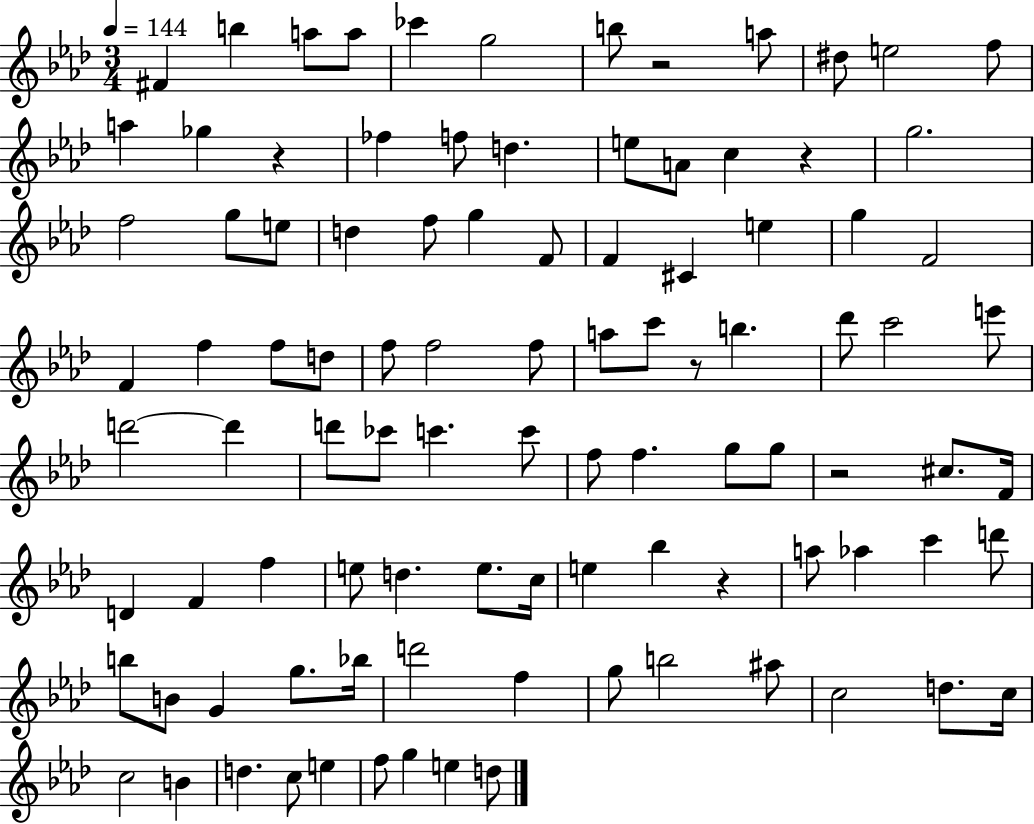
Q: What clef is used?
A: treble